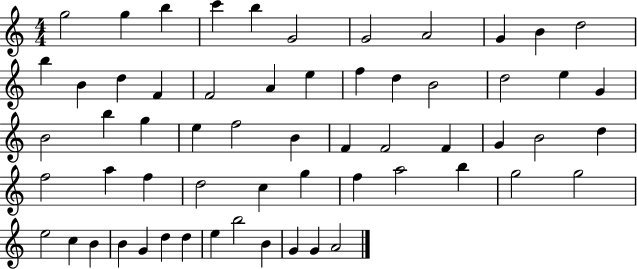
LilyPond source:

{
  \clef treble
  \numericTimeSignature
  \time 4/4
  \key c \major
  g''2 g''4 b''4 | c'''4 b''4 g'2 | g'2 a'2 | g'4 b'4 d''2 | \break b''4 b'4 d''4 f'4 | f'2 a'4 e''4 | f''4 d''4 b'2 | d''2 e''4 g'4 | \break b'2 b''4 g''4 | e''4 f''2 b'4 | f'4 f'2 f'4 | g'4 b'2 d''4 | \break f''2 a''4 f''4 | d''2 c''4 g''4 | f''4 a''2 b''4 | g''2 g''2 | \break e''2 c''4 b'4 | b'4 g'4 d''4 d''4 | e''4 b''2 b'4 | g'4 g'4 a'2 | \break \bar "|."
}